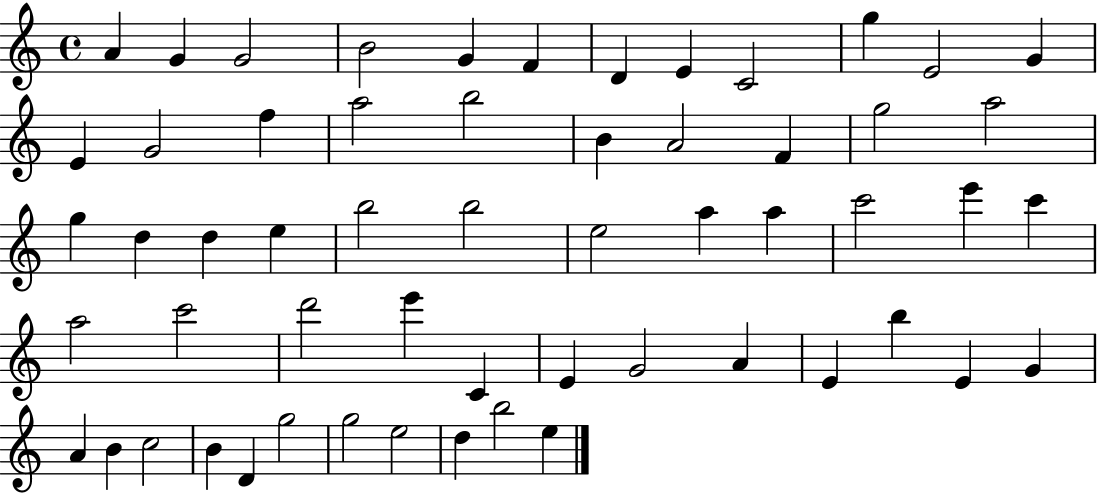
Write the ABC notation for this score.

X:1
T:
M:C
L:1/8
K:C
A2 G2 G4 | B4 G2 F2 | D2 E2 C4 | g2 E4 G2 |
E2 G4 f2 | a4 b4 | B2 A4 F2 | g4 a4 |
g2 d2 d2 e2 | b4 b4 | e4 a2 a2 | c'4 e'2 c'2 |
a4 c'4 | d'4 e'2 C2 | E2 G4 A2 | E2 b2 E2 G2 |
A2 B2 c4 | B2 D2 g4 | g4 e4 | d2 b4 e2 |]